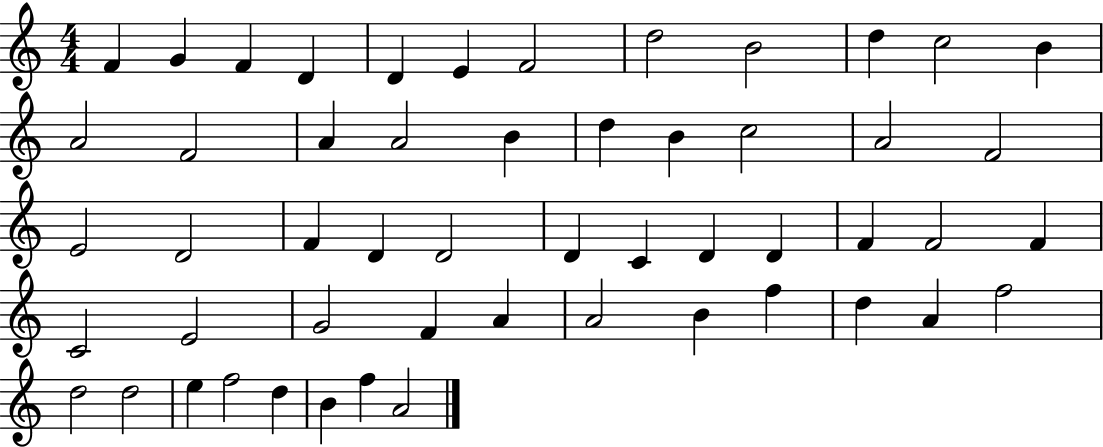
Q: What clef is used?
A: treble